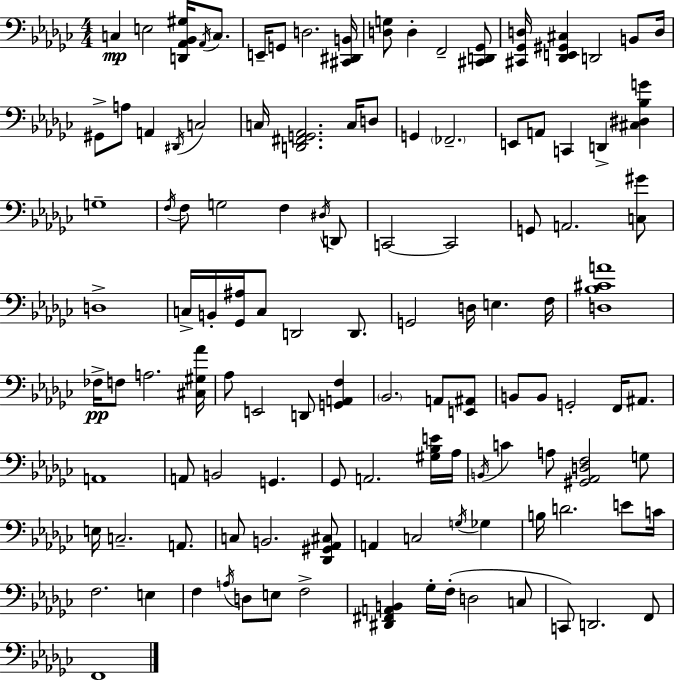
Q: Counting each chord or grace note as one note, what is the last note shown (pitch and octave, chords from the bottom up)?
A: F2